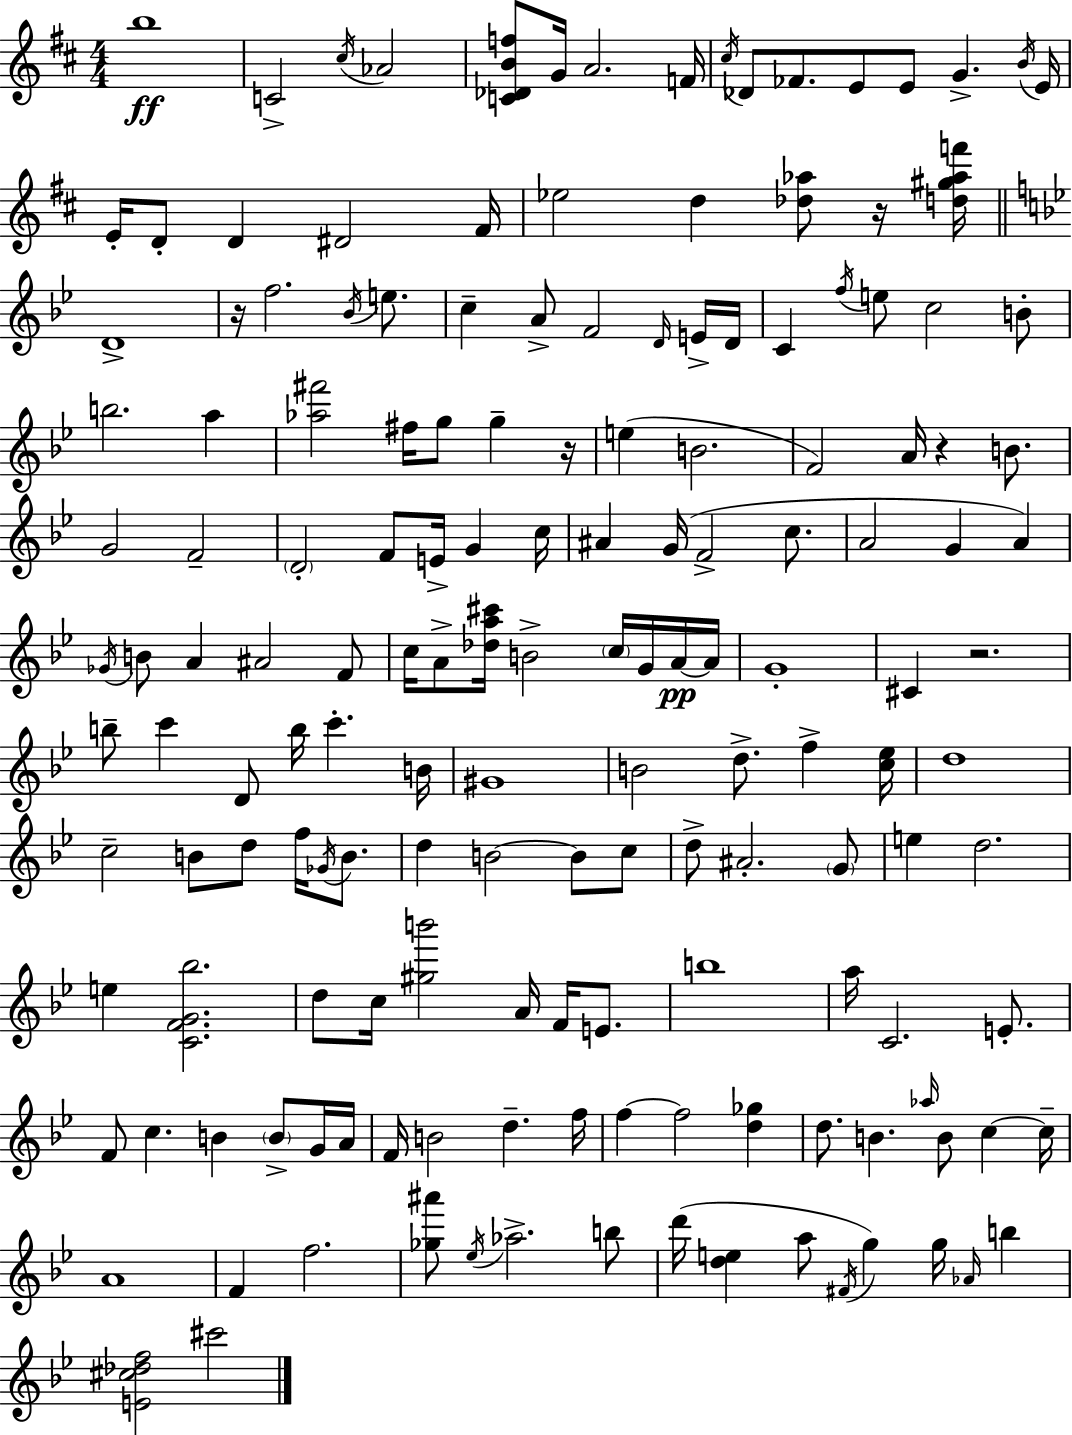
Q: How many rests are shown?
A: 5